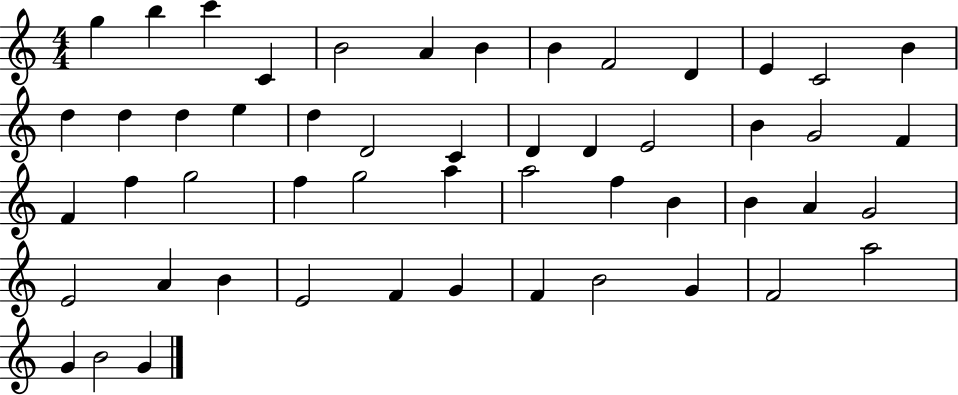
X:1
T:
M:4/4
L:1/8
K:C
g2 b2 c'2 C2 | B4 A2 B2 | B2 F4 D2 | E2 C4 B2 |
d2 d2 d2 e2 | d2 D4 C2 | D2 D2 E4 | B2 G4 F2 |
F2 f2 g4 | f2 g4 a2 | a4 f2 B2 | B2 A2 G4 |
E4 A2 B2 | E4 F2 G2 | F2 B4 G2 | F4 a4 |
G2 B4 G2 |]